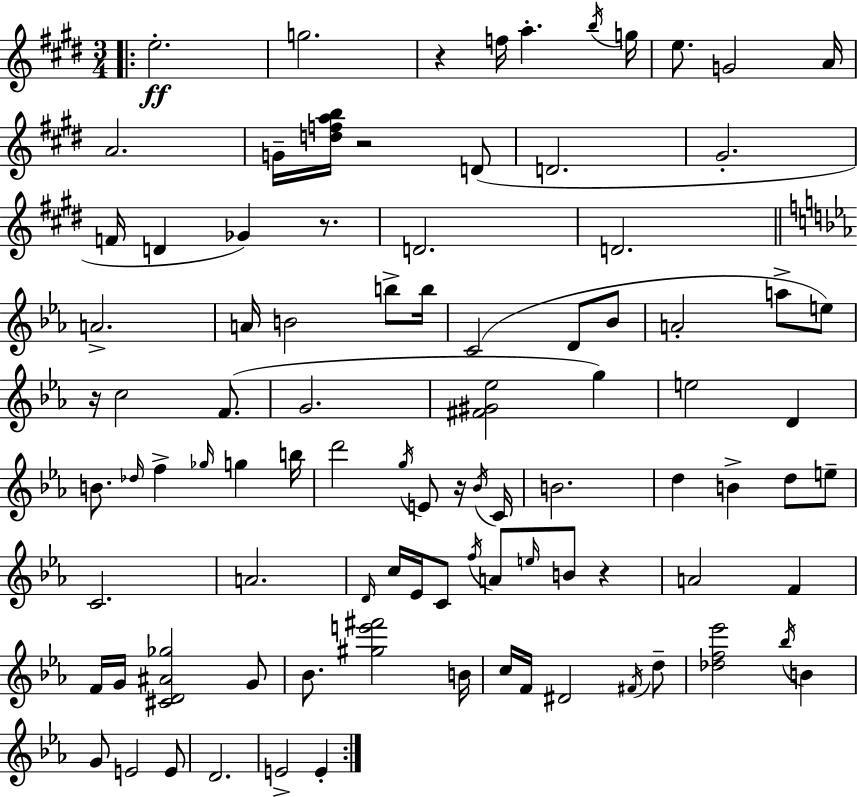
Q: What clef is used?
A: treble